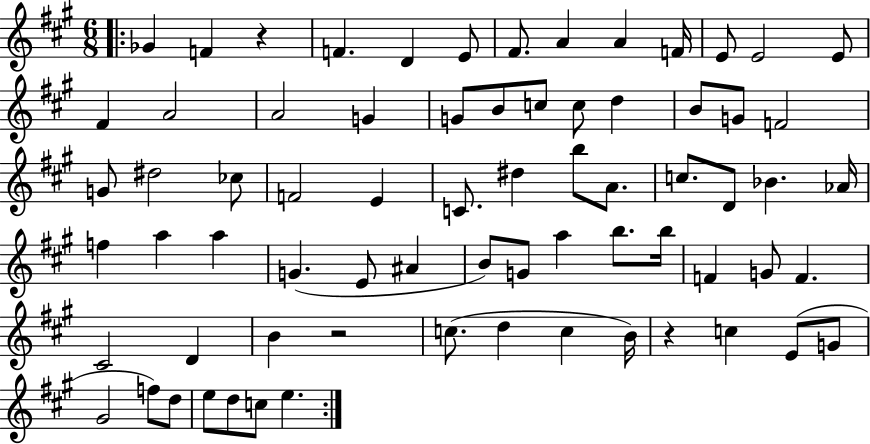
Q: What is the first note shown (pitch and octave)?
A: Gb4